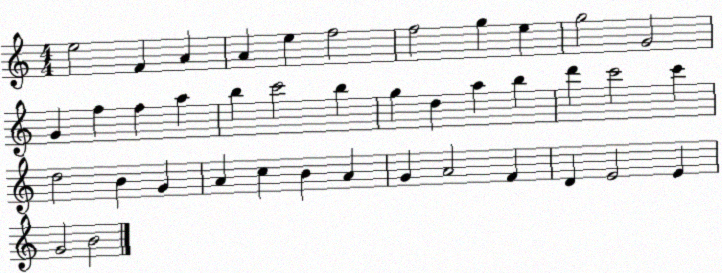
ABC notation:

X:1
T:
M:4/4
L:1/8
K:C
e4 F2 A2 | A2 e2 f4 | f4 g2 e2 | g4 G4 |
G2 f2 f2 a2 | b2 c'4 b2 | g2 d2 a2 b2 | d'2 c'4 c'2 |
d4 B2 G2 | A2 c2 B2 A2 | G2 A4 F2 | D2 E4 E2 |
G4 B4 |]